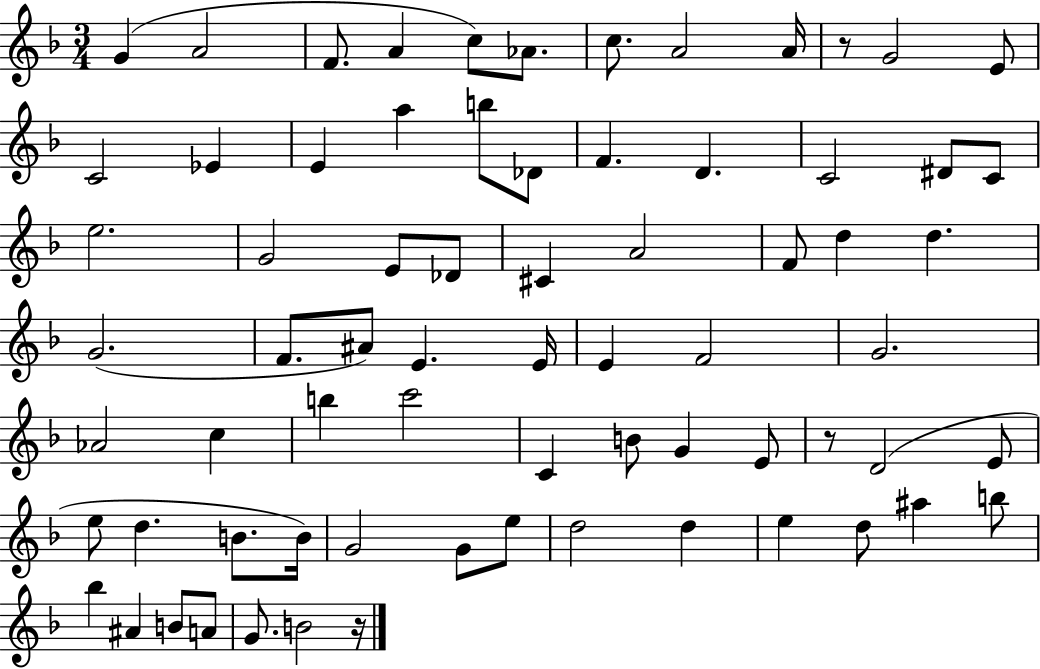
G4/q A4/h F4/e. A4/q C5/e Ab4/e. C5/e. A4/h A4/s R/e G4/h E4/e C4/h Eb4/q E4/q A5/q B5/e Db4/e F4/q. D4/q. C4/h D#4/e C4/e E5/h. G4/h E4/e Db4/e C#4/q A4/h F4/e D5/q D5/q. G4/h. F4/e. A#4/e E4/q. E4/s E4/q F4/h G4/h. Ab4/h C5/q B5/q C6/h C4/q B4/e G4/q E4/e R/e D4/h E4/e E5/e D5/q. B4/e. B4/s G4/h G4/e E5/e D5/h D5/q E5/q D5/e A#5/q B5/e Bb5/q A#4/q B4/e A4/e G4/e. B4/h R/s